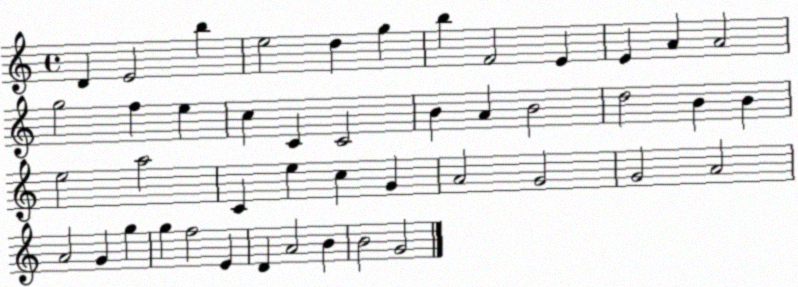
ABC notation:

X:1
T:
M:C
L:1/8
K:C
D2 E4 b2 | e4 d2 g2 | b2 F4 E2 | E2 A2 A4 |
g4 f2 e2 | c2 C2 C4 | B2 A2 B4 | d4 B2 B2 |
e4 a4 | C2 e2 c2 G2 | A4 G4 | G4 A4 |
A4 G2 g2 | g2 f4 E2 | D2 A4 B2 | B4 G4 |]